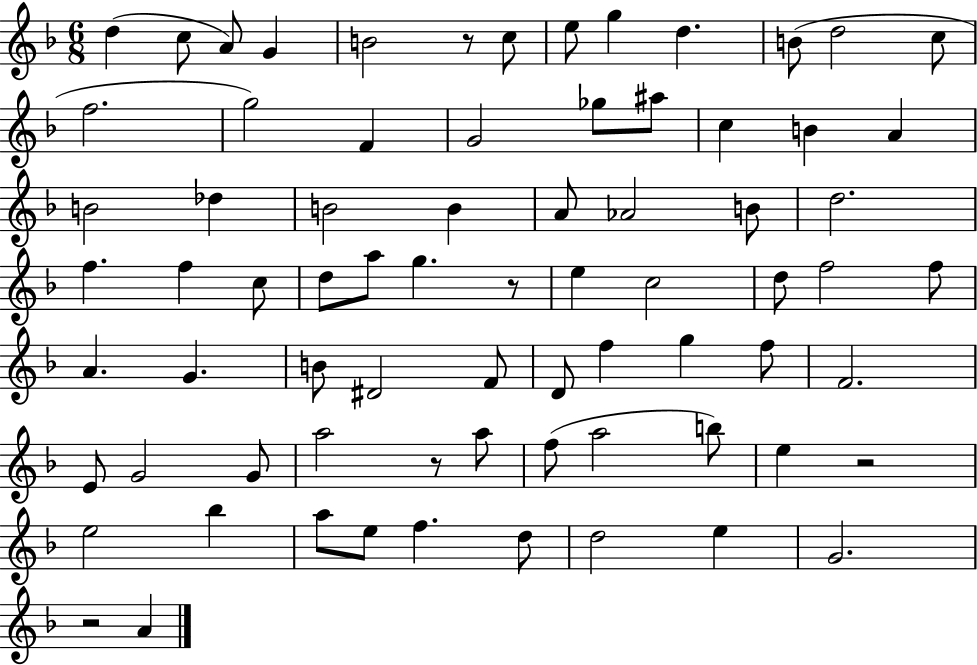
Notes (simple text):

D5/q C5/e A4/e G4/q B4/h R/e C5/e E5/e G5/q D5/q. B4/e D5/h C5/e F5/h. G5/h F4/q G4/h Gb5/e A#5/e C5/q B4/q A4/q B4/h Db5/q B4/h B4/q A4/e Ab4/h B4/e D5/h. F5/q. F5/q C5/e D5/e A5/e G5/q. R/e E5/q C5/h D5/e F5/h F5/e A4/q. G4/q. B4/e D#4/h F4/e D4/e F5/q G5/q F5/e F4/h. E4/e G4/h G4/e A5/h R/e A5/e F5/e A5/h B5/e E5/q R/h E5/h Bb5/q A5/e E5/e F5/q. D5/e D5/h E5/q G4/h. R/h A4/q